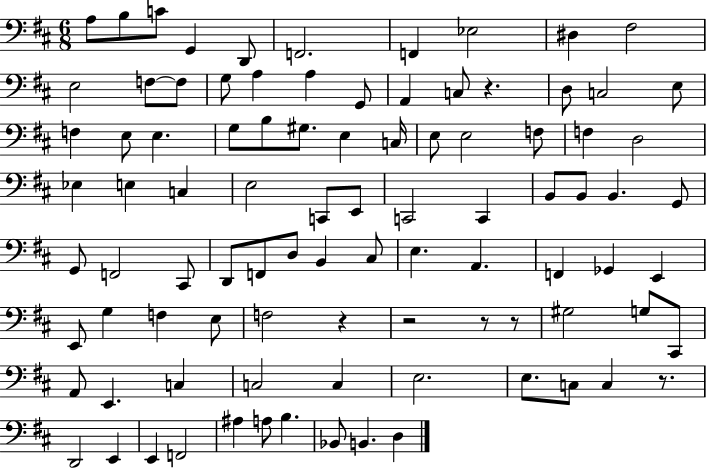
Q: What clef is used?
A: bass